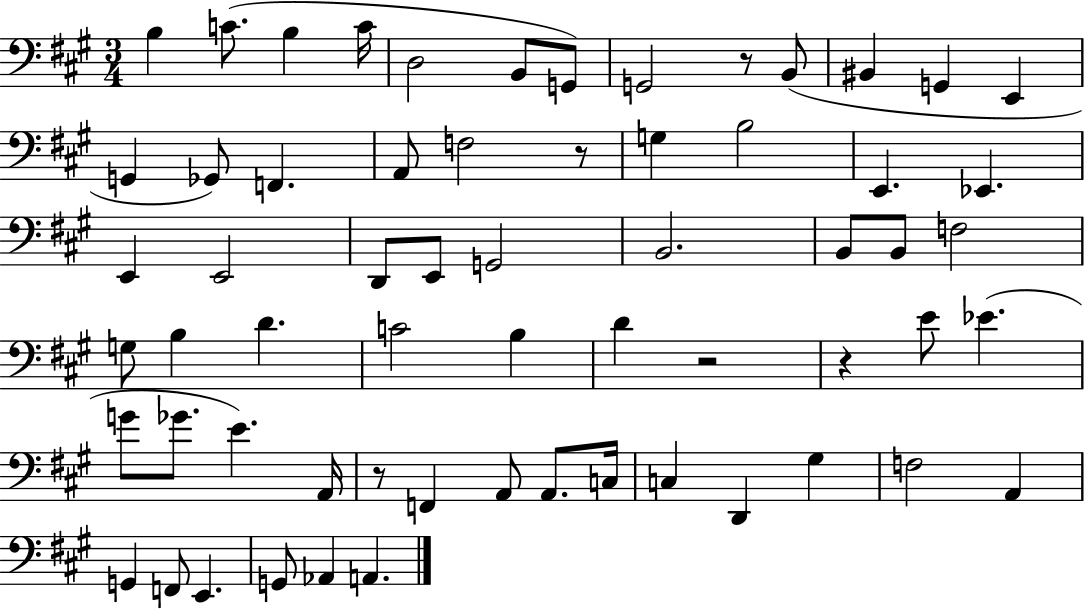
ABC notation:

X:1
T:
M:3/4
L:1/8
K:A clef=bass
B,2 (=C3/2 B,2 =C/2 | D,4 B,, =G,,) | =G,,4 z (B,, | ^B,,2 =G,,2 E,,2 |
=G,,2 _G,,) =F,,3 | A,, =F,4 z | =G,2 B,4 | E,,3 _E,,3 |
E,,2 E,,4 | D,, E,, =G,,4 | B,,6 | B,, B,, =F,4 |
=G, B,2 D3 | =C4 B,2 | D2 z4 | z2 E (_E3 |
=G _G3/2 E3) A,,/2 | z =F,,2 A,, A,,3/2 =C,/2 | =C,2 D,,2 G,2 | =F,4 A,,2 |
=G,,2 =F,, E,,3 | =G,, _A,,2 =A,,3 |]